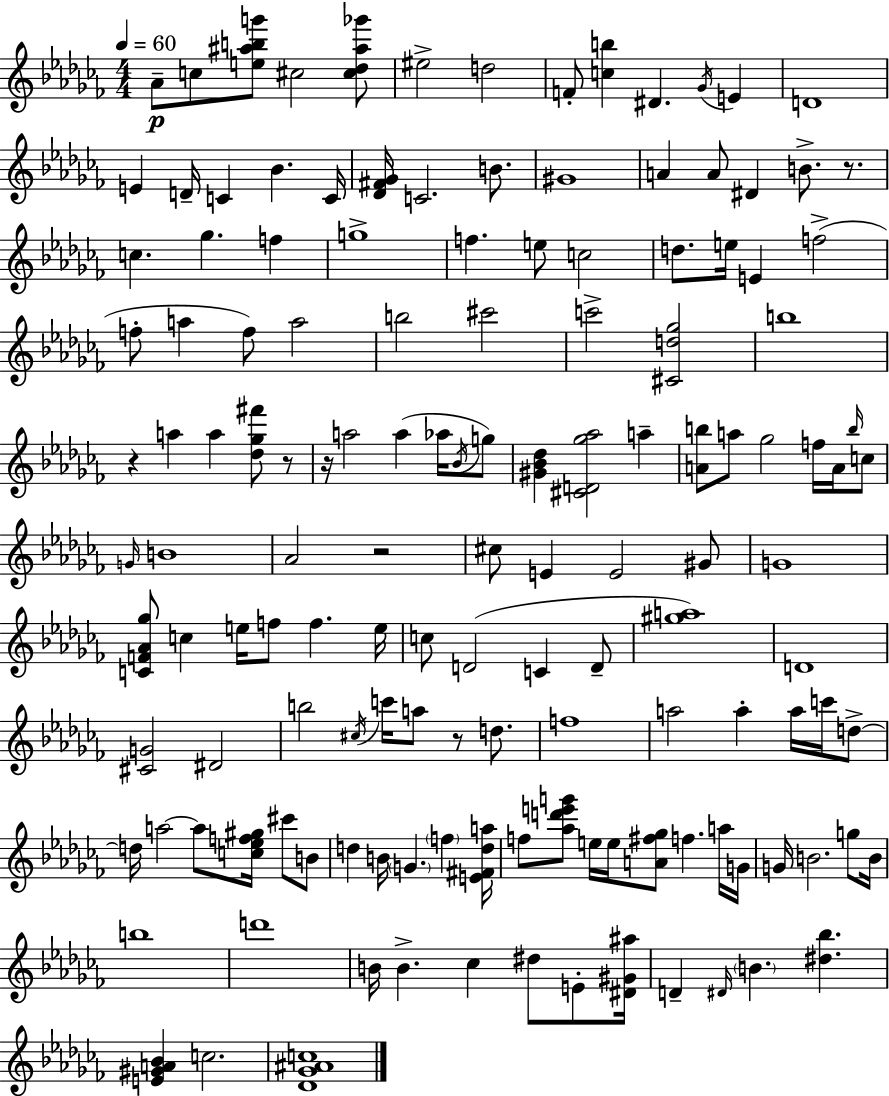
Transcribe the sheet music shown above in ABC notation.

X:1
T:
M:4/4
L:1/8
Q:1/4=60
K:Abm
!p!!tenuto!A =c [=e^a=b=g'] ^c4 [^cd^a_g'] | !accent!^e4 =d4 | .=F [=c=b]2 ^D3 {/G/2} =E2 | =D8 |
=E2 !tenuto!=D/2 =C2 B3 =C/2 | [D^FG]/2 =C6 =B3/2 | ^G8 | =A2 =A ^D2 !accent!=B3/2 z3/2 |
=c3 g3 =f2 | !accent!=g8 | =f3 =e =c4 | =d3/2 =e/2 =E2 (!accent!=f4 |
.=f =a2 =f) =a4 | =b4 ^c'4 | !accent!=c'4 [^C=dg]4 | =b8 |
z2 =a2 =a2 [dg^f'] z | z/2 =a4 (=a2 _a/2 {/B/2} =g) | [^GBd]2 [^C=D_ga]4 !tenuto!=a2 | [=A=b] =a g4 =f/2 =A/2 {=b/2} =c |
{=G/2} =B8 | A4 z4 | ^c =E2 =E4 ^G | =G8 |
[=C=FAg] =c2 =e/2 =f =f3 =e/2 | =c (=D4 =C2 !tenuto!=D | [^g=a]8) | =D8 |
[^C=G]4 ^D4 | =b4 {/^c/2} =c'/2 =a z =d3/2 | =f8 | =a4 .=a2 =a/2 =c'/2 !accent!=d- |
=d/2 =a4- =a [=ce=f^g]/2 ^c' =B | =d2 =B/2 =G3 =f2 [=E^F=d=a]/2 | =f [a=d'=e'=g'] =e/2 =e/2 [=A^f_g] =f3 =a/2 =G/2 | =G/2 =B6 =g =B/2 |
=b8 | =d'8 | =B/2 !accent!=B3 c2 ^d .=E [^D^G^a]/2 | !tenuto!=D2 {^D/2} =B3 [^d_b]3 |
[=E^G=AB]2 =c6 | [DG^A=c]8 |]